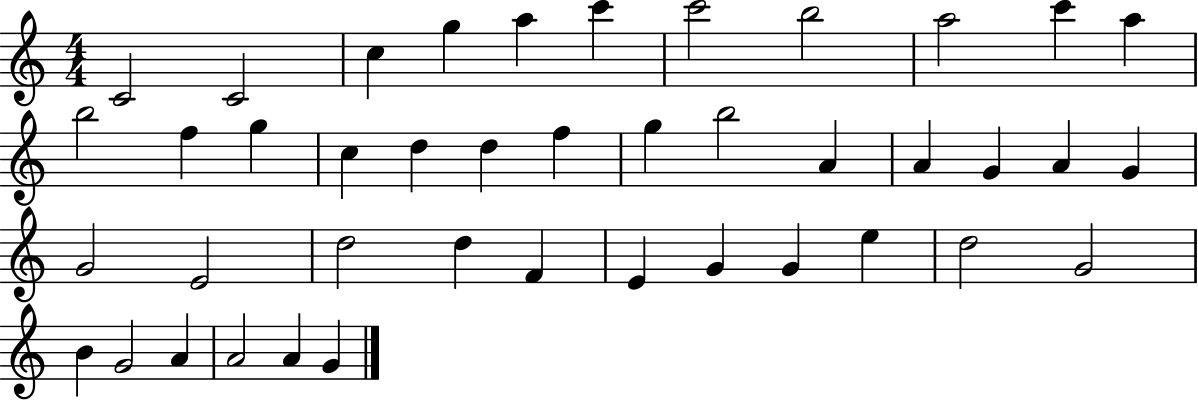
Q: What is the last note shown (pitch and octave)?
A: G4